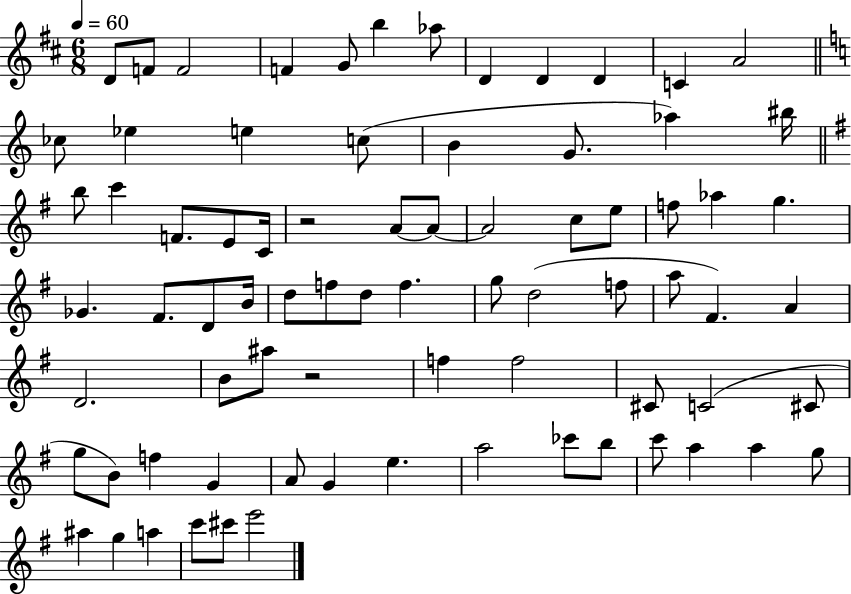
D4/e F4/e F4/h F4/q G4/e B5/q Ab5/e D4/q D4/q D4/q C4/q A4/h Cb5/e Eb5/q E5/q C5/e B4/q G4/e. Ab5/q B#5/s B5/e C6/q F4/e. E4/e C4/s R/h A4/e A4/e A4/h C5/e E5/e F5/e Ab5/q G5/q. Gb4/q. F#4/e. D4/e B4/s D5/e F5/e D5/e F5/q. G5/e D5/h F5/e A5/e F#4/q. A4/q D4/h. B4/e A#5/e R/h F5/q F5/h C#4/e C4/h C#4/e G5/e B4/e F5/q G4/q A4/e G4/q E5/q. A5/h Cb6/e B5/e C6/e A5/q A5/q G5/e A#5/q G5/q A5/q C6/e C#6/e E6/h